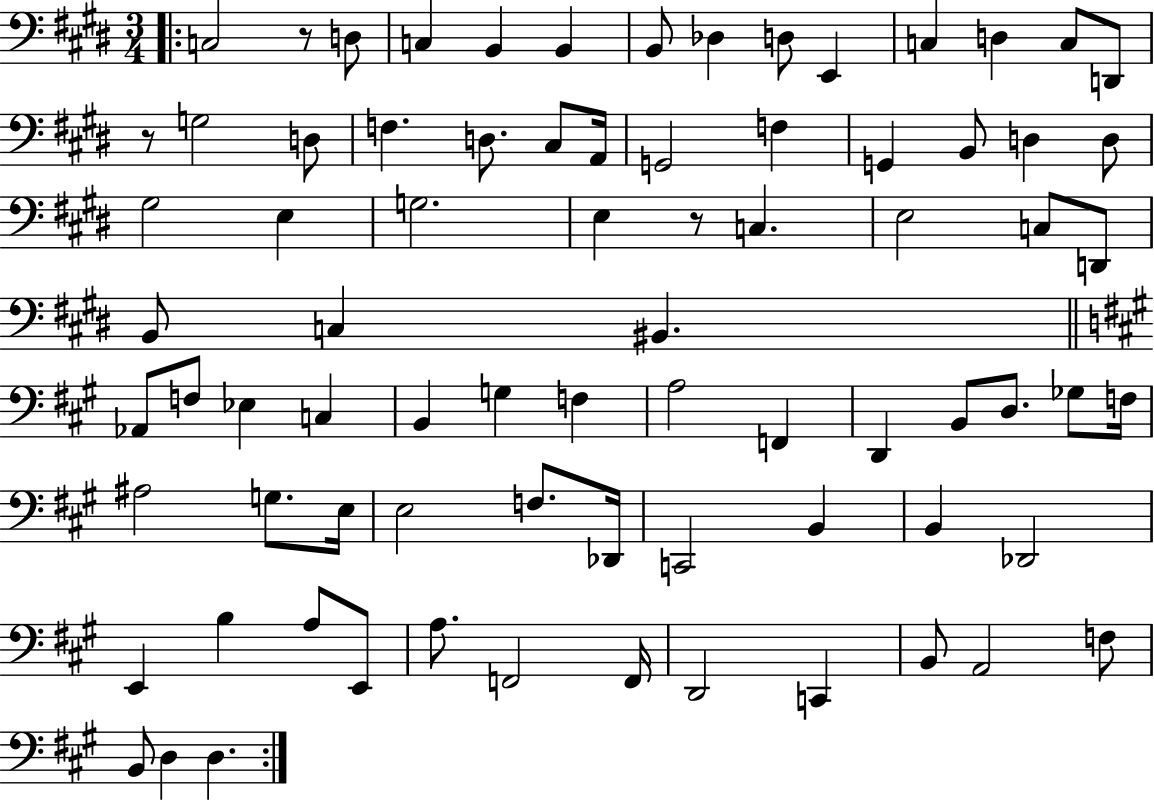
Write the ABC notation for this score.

X:1
T:
M:3/4
L:1/8
K:E clef=bass
|: =C,4 z =D, | =C,2 B,,2 B,,2 | B,, _D,2 =D, E,,2 | =C,2 =D,2 =C, =D,, |
z =G,4 =D, | =F,3 =D,3/2 C, A,,/2 | =G,,4 =F,2 | =G,,2 B,, =D,2 =D, |
G,4 E,2 | =G,6 | E,2 z =C,3 | E,4 =C, =D,, |
B,, =C,2 ^B,,3 ||
K:A clef=bass
_A,, =F, _E,2 =C,2 | B,,2 =G,2 =F,2 | A,4 =F,,2 | D,,2 B,, D,3/2 _G, =F,/2 |
^A,4 =G,3/2 E,/2 | E,4 =F,3/2 _D,,/2 | =C,,4 B,,2 | B,,2 _D,,4 |
E,,2 B,2 A, E,, | A,3/2 =F,,4 =F,,/2 | D,,4 =C,,2 | B,, A,,4 =F, |
B,, D,2 D,3 :|